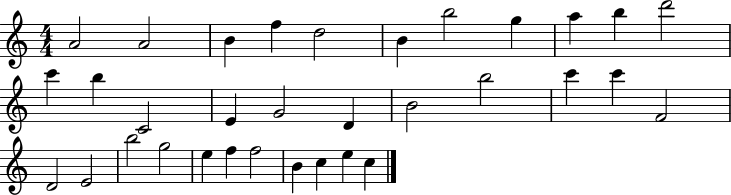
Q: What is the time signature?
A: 4/4